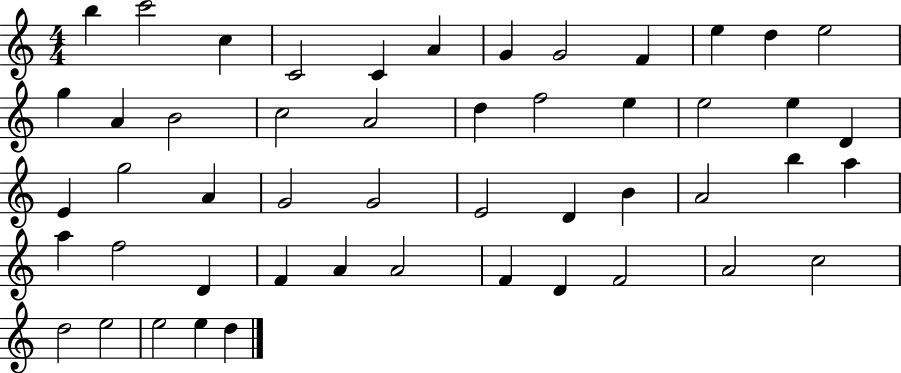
X:1
T:
M:4/4
L:1/8
K:C
b2 c'4 c2 | C4 C2 A2 | G2 G4 F2 | e2 d2 e4 |
g2 A2 B4 | c4 A4 | d2 f4 e2 | e4 e2 D2 |
E2 g4 A2 | G4 G4 | E4 D2 B2 | A4 b2 a2 |
a2 f4 D2 | F2 A2 A4 | F2 D2 F4 | A4 c4 |
d4 e4 | e4 e2 d2 |]